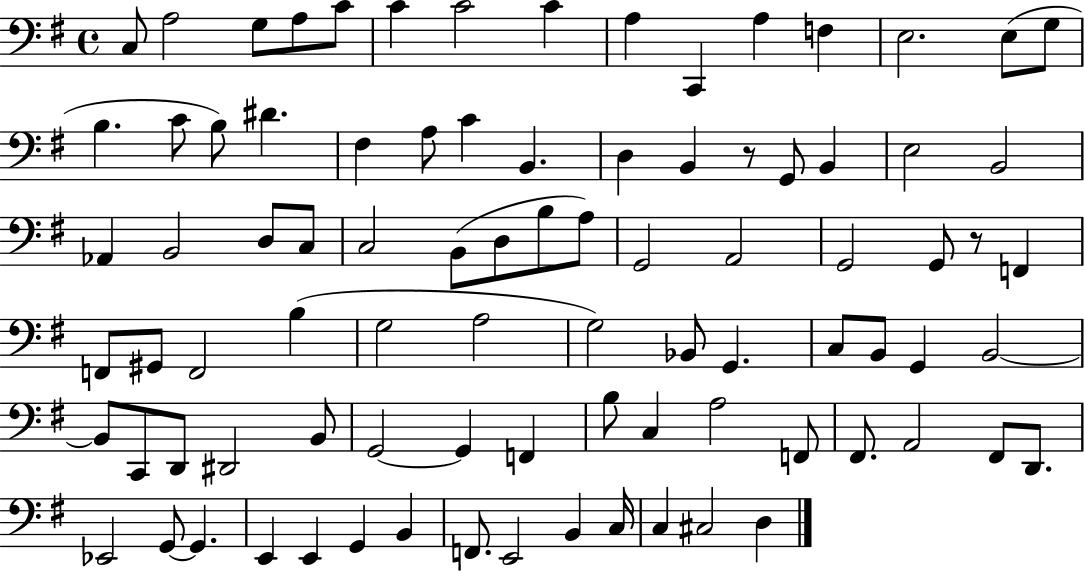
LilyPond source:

{
  \clef bass
  \time 4/4
  \defaultTimeSignature
  \key g \major
  c8 a2 g8 a8 c'8 | c'4 c'2 c'4 | a4 c,4 a4 f4 | e2. e8( g8 | \break b4. c'8 b8) dis'4. | fis4 a8 c'4 b,4. | d4 b,4 r8 g,8 b,4 | e2 b,2 | \break aes,4 b,2 d8 c8 | c2 b,8( d8 b8 a8) | g,2 a,2 | g,2 g,8 r8 f,4 | \break f,8 gis,8 f,2 b4( | g2 a2 | g2) bes,8 g,4. | c8 b,8 g,4 b,2~ | \break b,8 c,8 d,8 dis,2 b,8 | g,2~ g,4 f,4 | b8 c4 a2 f,8 | fis,8. a,2 fis,8 d,8. | \break ees,2 g,8~ g,4. | e,4 e,4 g,4 b,4 | f,8. e,2 b,4 c16 | c4 cis2 d4 | \break \bar "|."
}